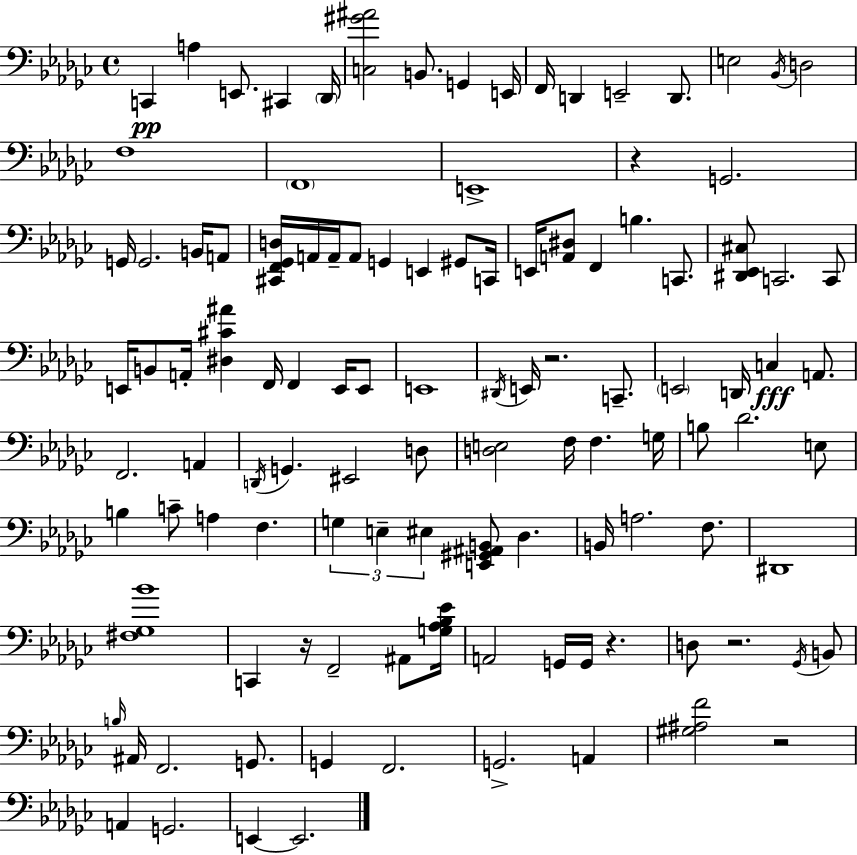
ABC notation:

X:1
T:
M:C
L:1/8
K:Ebm clef=bass
!pp!=C,,2 =A,2 =E,,3/2 ^C,,2 D,,/2 | [=C,^G^A]4 =B,,3/2 =G,,2 =E,,/2 | F,,/2 =D,,2 !tenuto!=E,,4 =D,,3/2 | =E,4 {/B,,/2} =D,4 |
F,8 | F,,8 | !accent!=E,,8 | z2 =G,,6 |
=G,,/2 =G,,6 =B,,/2 =A,, | [^C,,F,,G,,=D,]/2 =A,,/2 !tenuto!=A,,/2 =A,, =G,,2 =E,,2 ^G,, =C,,/2 | =E,,/2 [=A,,^D,] F,,2 =B,3 =C,,3/2 | [^D,,E,,^C,] =C,,6 =C,, |
=E,,/2 =B,, .=A,,/2 [^D,^C^A]2 F,,/2 F,,2 =E,,/2 =E,, | =E,,8 | {/^D,,/2} =E,,/2 z6 !tenuto!=C,,3/2 | =E,,4 =D,,/2 !fff!=C,2 =A,,3/2 |
F,,6 =A,,2 | {/=D,,/2} =G,,3 ^E,,4 =D, | [=D,=E,]4 F,/2 F,3 =G,/2 | =B, D6 =E, |
=B,2 !tenuto!=C =A,2 F,3 | (3=G,2 !tenuto!=E,2 ^E,2 [=E,,^G,,^A,,=B,,] D,3 | =B,,/2 =A,6 F,3/2 | ^D,,8 |
[^F,G,B]8 | =C,,2 z/2 !tenuto!F,,4 ^A,, [=G,_A,B,E]/2 | =A,,4 =G,,/2 =G,,/2 z3 | =D, z6 {/G,,/2} =B,, |
{=B,/2} ^A,,/2 F,,6 =G,,3/2 | =G,,2 F,,6 | !accent!=G,,6 =A,,2 | [^G,^A,F]4 z4 |
=A,,2 =G,,6 | =E,,2- =E,,6 |]